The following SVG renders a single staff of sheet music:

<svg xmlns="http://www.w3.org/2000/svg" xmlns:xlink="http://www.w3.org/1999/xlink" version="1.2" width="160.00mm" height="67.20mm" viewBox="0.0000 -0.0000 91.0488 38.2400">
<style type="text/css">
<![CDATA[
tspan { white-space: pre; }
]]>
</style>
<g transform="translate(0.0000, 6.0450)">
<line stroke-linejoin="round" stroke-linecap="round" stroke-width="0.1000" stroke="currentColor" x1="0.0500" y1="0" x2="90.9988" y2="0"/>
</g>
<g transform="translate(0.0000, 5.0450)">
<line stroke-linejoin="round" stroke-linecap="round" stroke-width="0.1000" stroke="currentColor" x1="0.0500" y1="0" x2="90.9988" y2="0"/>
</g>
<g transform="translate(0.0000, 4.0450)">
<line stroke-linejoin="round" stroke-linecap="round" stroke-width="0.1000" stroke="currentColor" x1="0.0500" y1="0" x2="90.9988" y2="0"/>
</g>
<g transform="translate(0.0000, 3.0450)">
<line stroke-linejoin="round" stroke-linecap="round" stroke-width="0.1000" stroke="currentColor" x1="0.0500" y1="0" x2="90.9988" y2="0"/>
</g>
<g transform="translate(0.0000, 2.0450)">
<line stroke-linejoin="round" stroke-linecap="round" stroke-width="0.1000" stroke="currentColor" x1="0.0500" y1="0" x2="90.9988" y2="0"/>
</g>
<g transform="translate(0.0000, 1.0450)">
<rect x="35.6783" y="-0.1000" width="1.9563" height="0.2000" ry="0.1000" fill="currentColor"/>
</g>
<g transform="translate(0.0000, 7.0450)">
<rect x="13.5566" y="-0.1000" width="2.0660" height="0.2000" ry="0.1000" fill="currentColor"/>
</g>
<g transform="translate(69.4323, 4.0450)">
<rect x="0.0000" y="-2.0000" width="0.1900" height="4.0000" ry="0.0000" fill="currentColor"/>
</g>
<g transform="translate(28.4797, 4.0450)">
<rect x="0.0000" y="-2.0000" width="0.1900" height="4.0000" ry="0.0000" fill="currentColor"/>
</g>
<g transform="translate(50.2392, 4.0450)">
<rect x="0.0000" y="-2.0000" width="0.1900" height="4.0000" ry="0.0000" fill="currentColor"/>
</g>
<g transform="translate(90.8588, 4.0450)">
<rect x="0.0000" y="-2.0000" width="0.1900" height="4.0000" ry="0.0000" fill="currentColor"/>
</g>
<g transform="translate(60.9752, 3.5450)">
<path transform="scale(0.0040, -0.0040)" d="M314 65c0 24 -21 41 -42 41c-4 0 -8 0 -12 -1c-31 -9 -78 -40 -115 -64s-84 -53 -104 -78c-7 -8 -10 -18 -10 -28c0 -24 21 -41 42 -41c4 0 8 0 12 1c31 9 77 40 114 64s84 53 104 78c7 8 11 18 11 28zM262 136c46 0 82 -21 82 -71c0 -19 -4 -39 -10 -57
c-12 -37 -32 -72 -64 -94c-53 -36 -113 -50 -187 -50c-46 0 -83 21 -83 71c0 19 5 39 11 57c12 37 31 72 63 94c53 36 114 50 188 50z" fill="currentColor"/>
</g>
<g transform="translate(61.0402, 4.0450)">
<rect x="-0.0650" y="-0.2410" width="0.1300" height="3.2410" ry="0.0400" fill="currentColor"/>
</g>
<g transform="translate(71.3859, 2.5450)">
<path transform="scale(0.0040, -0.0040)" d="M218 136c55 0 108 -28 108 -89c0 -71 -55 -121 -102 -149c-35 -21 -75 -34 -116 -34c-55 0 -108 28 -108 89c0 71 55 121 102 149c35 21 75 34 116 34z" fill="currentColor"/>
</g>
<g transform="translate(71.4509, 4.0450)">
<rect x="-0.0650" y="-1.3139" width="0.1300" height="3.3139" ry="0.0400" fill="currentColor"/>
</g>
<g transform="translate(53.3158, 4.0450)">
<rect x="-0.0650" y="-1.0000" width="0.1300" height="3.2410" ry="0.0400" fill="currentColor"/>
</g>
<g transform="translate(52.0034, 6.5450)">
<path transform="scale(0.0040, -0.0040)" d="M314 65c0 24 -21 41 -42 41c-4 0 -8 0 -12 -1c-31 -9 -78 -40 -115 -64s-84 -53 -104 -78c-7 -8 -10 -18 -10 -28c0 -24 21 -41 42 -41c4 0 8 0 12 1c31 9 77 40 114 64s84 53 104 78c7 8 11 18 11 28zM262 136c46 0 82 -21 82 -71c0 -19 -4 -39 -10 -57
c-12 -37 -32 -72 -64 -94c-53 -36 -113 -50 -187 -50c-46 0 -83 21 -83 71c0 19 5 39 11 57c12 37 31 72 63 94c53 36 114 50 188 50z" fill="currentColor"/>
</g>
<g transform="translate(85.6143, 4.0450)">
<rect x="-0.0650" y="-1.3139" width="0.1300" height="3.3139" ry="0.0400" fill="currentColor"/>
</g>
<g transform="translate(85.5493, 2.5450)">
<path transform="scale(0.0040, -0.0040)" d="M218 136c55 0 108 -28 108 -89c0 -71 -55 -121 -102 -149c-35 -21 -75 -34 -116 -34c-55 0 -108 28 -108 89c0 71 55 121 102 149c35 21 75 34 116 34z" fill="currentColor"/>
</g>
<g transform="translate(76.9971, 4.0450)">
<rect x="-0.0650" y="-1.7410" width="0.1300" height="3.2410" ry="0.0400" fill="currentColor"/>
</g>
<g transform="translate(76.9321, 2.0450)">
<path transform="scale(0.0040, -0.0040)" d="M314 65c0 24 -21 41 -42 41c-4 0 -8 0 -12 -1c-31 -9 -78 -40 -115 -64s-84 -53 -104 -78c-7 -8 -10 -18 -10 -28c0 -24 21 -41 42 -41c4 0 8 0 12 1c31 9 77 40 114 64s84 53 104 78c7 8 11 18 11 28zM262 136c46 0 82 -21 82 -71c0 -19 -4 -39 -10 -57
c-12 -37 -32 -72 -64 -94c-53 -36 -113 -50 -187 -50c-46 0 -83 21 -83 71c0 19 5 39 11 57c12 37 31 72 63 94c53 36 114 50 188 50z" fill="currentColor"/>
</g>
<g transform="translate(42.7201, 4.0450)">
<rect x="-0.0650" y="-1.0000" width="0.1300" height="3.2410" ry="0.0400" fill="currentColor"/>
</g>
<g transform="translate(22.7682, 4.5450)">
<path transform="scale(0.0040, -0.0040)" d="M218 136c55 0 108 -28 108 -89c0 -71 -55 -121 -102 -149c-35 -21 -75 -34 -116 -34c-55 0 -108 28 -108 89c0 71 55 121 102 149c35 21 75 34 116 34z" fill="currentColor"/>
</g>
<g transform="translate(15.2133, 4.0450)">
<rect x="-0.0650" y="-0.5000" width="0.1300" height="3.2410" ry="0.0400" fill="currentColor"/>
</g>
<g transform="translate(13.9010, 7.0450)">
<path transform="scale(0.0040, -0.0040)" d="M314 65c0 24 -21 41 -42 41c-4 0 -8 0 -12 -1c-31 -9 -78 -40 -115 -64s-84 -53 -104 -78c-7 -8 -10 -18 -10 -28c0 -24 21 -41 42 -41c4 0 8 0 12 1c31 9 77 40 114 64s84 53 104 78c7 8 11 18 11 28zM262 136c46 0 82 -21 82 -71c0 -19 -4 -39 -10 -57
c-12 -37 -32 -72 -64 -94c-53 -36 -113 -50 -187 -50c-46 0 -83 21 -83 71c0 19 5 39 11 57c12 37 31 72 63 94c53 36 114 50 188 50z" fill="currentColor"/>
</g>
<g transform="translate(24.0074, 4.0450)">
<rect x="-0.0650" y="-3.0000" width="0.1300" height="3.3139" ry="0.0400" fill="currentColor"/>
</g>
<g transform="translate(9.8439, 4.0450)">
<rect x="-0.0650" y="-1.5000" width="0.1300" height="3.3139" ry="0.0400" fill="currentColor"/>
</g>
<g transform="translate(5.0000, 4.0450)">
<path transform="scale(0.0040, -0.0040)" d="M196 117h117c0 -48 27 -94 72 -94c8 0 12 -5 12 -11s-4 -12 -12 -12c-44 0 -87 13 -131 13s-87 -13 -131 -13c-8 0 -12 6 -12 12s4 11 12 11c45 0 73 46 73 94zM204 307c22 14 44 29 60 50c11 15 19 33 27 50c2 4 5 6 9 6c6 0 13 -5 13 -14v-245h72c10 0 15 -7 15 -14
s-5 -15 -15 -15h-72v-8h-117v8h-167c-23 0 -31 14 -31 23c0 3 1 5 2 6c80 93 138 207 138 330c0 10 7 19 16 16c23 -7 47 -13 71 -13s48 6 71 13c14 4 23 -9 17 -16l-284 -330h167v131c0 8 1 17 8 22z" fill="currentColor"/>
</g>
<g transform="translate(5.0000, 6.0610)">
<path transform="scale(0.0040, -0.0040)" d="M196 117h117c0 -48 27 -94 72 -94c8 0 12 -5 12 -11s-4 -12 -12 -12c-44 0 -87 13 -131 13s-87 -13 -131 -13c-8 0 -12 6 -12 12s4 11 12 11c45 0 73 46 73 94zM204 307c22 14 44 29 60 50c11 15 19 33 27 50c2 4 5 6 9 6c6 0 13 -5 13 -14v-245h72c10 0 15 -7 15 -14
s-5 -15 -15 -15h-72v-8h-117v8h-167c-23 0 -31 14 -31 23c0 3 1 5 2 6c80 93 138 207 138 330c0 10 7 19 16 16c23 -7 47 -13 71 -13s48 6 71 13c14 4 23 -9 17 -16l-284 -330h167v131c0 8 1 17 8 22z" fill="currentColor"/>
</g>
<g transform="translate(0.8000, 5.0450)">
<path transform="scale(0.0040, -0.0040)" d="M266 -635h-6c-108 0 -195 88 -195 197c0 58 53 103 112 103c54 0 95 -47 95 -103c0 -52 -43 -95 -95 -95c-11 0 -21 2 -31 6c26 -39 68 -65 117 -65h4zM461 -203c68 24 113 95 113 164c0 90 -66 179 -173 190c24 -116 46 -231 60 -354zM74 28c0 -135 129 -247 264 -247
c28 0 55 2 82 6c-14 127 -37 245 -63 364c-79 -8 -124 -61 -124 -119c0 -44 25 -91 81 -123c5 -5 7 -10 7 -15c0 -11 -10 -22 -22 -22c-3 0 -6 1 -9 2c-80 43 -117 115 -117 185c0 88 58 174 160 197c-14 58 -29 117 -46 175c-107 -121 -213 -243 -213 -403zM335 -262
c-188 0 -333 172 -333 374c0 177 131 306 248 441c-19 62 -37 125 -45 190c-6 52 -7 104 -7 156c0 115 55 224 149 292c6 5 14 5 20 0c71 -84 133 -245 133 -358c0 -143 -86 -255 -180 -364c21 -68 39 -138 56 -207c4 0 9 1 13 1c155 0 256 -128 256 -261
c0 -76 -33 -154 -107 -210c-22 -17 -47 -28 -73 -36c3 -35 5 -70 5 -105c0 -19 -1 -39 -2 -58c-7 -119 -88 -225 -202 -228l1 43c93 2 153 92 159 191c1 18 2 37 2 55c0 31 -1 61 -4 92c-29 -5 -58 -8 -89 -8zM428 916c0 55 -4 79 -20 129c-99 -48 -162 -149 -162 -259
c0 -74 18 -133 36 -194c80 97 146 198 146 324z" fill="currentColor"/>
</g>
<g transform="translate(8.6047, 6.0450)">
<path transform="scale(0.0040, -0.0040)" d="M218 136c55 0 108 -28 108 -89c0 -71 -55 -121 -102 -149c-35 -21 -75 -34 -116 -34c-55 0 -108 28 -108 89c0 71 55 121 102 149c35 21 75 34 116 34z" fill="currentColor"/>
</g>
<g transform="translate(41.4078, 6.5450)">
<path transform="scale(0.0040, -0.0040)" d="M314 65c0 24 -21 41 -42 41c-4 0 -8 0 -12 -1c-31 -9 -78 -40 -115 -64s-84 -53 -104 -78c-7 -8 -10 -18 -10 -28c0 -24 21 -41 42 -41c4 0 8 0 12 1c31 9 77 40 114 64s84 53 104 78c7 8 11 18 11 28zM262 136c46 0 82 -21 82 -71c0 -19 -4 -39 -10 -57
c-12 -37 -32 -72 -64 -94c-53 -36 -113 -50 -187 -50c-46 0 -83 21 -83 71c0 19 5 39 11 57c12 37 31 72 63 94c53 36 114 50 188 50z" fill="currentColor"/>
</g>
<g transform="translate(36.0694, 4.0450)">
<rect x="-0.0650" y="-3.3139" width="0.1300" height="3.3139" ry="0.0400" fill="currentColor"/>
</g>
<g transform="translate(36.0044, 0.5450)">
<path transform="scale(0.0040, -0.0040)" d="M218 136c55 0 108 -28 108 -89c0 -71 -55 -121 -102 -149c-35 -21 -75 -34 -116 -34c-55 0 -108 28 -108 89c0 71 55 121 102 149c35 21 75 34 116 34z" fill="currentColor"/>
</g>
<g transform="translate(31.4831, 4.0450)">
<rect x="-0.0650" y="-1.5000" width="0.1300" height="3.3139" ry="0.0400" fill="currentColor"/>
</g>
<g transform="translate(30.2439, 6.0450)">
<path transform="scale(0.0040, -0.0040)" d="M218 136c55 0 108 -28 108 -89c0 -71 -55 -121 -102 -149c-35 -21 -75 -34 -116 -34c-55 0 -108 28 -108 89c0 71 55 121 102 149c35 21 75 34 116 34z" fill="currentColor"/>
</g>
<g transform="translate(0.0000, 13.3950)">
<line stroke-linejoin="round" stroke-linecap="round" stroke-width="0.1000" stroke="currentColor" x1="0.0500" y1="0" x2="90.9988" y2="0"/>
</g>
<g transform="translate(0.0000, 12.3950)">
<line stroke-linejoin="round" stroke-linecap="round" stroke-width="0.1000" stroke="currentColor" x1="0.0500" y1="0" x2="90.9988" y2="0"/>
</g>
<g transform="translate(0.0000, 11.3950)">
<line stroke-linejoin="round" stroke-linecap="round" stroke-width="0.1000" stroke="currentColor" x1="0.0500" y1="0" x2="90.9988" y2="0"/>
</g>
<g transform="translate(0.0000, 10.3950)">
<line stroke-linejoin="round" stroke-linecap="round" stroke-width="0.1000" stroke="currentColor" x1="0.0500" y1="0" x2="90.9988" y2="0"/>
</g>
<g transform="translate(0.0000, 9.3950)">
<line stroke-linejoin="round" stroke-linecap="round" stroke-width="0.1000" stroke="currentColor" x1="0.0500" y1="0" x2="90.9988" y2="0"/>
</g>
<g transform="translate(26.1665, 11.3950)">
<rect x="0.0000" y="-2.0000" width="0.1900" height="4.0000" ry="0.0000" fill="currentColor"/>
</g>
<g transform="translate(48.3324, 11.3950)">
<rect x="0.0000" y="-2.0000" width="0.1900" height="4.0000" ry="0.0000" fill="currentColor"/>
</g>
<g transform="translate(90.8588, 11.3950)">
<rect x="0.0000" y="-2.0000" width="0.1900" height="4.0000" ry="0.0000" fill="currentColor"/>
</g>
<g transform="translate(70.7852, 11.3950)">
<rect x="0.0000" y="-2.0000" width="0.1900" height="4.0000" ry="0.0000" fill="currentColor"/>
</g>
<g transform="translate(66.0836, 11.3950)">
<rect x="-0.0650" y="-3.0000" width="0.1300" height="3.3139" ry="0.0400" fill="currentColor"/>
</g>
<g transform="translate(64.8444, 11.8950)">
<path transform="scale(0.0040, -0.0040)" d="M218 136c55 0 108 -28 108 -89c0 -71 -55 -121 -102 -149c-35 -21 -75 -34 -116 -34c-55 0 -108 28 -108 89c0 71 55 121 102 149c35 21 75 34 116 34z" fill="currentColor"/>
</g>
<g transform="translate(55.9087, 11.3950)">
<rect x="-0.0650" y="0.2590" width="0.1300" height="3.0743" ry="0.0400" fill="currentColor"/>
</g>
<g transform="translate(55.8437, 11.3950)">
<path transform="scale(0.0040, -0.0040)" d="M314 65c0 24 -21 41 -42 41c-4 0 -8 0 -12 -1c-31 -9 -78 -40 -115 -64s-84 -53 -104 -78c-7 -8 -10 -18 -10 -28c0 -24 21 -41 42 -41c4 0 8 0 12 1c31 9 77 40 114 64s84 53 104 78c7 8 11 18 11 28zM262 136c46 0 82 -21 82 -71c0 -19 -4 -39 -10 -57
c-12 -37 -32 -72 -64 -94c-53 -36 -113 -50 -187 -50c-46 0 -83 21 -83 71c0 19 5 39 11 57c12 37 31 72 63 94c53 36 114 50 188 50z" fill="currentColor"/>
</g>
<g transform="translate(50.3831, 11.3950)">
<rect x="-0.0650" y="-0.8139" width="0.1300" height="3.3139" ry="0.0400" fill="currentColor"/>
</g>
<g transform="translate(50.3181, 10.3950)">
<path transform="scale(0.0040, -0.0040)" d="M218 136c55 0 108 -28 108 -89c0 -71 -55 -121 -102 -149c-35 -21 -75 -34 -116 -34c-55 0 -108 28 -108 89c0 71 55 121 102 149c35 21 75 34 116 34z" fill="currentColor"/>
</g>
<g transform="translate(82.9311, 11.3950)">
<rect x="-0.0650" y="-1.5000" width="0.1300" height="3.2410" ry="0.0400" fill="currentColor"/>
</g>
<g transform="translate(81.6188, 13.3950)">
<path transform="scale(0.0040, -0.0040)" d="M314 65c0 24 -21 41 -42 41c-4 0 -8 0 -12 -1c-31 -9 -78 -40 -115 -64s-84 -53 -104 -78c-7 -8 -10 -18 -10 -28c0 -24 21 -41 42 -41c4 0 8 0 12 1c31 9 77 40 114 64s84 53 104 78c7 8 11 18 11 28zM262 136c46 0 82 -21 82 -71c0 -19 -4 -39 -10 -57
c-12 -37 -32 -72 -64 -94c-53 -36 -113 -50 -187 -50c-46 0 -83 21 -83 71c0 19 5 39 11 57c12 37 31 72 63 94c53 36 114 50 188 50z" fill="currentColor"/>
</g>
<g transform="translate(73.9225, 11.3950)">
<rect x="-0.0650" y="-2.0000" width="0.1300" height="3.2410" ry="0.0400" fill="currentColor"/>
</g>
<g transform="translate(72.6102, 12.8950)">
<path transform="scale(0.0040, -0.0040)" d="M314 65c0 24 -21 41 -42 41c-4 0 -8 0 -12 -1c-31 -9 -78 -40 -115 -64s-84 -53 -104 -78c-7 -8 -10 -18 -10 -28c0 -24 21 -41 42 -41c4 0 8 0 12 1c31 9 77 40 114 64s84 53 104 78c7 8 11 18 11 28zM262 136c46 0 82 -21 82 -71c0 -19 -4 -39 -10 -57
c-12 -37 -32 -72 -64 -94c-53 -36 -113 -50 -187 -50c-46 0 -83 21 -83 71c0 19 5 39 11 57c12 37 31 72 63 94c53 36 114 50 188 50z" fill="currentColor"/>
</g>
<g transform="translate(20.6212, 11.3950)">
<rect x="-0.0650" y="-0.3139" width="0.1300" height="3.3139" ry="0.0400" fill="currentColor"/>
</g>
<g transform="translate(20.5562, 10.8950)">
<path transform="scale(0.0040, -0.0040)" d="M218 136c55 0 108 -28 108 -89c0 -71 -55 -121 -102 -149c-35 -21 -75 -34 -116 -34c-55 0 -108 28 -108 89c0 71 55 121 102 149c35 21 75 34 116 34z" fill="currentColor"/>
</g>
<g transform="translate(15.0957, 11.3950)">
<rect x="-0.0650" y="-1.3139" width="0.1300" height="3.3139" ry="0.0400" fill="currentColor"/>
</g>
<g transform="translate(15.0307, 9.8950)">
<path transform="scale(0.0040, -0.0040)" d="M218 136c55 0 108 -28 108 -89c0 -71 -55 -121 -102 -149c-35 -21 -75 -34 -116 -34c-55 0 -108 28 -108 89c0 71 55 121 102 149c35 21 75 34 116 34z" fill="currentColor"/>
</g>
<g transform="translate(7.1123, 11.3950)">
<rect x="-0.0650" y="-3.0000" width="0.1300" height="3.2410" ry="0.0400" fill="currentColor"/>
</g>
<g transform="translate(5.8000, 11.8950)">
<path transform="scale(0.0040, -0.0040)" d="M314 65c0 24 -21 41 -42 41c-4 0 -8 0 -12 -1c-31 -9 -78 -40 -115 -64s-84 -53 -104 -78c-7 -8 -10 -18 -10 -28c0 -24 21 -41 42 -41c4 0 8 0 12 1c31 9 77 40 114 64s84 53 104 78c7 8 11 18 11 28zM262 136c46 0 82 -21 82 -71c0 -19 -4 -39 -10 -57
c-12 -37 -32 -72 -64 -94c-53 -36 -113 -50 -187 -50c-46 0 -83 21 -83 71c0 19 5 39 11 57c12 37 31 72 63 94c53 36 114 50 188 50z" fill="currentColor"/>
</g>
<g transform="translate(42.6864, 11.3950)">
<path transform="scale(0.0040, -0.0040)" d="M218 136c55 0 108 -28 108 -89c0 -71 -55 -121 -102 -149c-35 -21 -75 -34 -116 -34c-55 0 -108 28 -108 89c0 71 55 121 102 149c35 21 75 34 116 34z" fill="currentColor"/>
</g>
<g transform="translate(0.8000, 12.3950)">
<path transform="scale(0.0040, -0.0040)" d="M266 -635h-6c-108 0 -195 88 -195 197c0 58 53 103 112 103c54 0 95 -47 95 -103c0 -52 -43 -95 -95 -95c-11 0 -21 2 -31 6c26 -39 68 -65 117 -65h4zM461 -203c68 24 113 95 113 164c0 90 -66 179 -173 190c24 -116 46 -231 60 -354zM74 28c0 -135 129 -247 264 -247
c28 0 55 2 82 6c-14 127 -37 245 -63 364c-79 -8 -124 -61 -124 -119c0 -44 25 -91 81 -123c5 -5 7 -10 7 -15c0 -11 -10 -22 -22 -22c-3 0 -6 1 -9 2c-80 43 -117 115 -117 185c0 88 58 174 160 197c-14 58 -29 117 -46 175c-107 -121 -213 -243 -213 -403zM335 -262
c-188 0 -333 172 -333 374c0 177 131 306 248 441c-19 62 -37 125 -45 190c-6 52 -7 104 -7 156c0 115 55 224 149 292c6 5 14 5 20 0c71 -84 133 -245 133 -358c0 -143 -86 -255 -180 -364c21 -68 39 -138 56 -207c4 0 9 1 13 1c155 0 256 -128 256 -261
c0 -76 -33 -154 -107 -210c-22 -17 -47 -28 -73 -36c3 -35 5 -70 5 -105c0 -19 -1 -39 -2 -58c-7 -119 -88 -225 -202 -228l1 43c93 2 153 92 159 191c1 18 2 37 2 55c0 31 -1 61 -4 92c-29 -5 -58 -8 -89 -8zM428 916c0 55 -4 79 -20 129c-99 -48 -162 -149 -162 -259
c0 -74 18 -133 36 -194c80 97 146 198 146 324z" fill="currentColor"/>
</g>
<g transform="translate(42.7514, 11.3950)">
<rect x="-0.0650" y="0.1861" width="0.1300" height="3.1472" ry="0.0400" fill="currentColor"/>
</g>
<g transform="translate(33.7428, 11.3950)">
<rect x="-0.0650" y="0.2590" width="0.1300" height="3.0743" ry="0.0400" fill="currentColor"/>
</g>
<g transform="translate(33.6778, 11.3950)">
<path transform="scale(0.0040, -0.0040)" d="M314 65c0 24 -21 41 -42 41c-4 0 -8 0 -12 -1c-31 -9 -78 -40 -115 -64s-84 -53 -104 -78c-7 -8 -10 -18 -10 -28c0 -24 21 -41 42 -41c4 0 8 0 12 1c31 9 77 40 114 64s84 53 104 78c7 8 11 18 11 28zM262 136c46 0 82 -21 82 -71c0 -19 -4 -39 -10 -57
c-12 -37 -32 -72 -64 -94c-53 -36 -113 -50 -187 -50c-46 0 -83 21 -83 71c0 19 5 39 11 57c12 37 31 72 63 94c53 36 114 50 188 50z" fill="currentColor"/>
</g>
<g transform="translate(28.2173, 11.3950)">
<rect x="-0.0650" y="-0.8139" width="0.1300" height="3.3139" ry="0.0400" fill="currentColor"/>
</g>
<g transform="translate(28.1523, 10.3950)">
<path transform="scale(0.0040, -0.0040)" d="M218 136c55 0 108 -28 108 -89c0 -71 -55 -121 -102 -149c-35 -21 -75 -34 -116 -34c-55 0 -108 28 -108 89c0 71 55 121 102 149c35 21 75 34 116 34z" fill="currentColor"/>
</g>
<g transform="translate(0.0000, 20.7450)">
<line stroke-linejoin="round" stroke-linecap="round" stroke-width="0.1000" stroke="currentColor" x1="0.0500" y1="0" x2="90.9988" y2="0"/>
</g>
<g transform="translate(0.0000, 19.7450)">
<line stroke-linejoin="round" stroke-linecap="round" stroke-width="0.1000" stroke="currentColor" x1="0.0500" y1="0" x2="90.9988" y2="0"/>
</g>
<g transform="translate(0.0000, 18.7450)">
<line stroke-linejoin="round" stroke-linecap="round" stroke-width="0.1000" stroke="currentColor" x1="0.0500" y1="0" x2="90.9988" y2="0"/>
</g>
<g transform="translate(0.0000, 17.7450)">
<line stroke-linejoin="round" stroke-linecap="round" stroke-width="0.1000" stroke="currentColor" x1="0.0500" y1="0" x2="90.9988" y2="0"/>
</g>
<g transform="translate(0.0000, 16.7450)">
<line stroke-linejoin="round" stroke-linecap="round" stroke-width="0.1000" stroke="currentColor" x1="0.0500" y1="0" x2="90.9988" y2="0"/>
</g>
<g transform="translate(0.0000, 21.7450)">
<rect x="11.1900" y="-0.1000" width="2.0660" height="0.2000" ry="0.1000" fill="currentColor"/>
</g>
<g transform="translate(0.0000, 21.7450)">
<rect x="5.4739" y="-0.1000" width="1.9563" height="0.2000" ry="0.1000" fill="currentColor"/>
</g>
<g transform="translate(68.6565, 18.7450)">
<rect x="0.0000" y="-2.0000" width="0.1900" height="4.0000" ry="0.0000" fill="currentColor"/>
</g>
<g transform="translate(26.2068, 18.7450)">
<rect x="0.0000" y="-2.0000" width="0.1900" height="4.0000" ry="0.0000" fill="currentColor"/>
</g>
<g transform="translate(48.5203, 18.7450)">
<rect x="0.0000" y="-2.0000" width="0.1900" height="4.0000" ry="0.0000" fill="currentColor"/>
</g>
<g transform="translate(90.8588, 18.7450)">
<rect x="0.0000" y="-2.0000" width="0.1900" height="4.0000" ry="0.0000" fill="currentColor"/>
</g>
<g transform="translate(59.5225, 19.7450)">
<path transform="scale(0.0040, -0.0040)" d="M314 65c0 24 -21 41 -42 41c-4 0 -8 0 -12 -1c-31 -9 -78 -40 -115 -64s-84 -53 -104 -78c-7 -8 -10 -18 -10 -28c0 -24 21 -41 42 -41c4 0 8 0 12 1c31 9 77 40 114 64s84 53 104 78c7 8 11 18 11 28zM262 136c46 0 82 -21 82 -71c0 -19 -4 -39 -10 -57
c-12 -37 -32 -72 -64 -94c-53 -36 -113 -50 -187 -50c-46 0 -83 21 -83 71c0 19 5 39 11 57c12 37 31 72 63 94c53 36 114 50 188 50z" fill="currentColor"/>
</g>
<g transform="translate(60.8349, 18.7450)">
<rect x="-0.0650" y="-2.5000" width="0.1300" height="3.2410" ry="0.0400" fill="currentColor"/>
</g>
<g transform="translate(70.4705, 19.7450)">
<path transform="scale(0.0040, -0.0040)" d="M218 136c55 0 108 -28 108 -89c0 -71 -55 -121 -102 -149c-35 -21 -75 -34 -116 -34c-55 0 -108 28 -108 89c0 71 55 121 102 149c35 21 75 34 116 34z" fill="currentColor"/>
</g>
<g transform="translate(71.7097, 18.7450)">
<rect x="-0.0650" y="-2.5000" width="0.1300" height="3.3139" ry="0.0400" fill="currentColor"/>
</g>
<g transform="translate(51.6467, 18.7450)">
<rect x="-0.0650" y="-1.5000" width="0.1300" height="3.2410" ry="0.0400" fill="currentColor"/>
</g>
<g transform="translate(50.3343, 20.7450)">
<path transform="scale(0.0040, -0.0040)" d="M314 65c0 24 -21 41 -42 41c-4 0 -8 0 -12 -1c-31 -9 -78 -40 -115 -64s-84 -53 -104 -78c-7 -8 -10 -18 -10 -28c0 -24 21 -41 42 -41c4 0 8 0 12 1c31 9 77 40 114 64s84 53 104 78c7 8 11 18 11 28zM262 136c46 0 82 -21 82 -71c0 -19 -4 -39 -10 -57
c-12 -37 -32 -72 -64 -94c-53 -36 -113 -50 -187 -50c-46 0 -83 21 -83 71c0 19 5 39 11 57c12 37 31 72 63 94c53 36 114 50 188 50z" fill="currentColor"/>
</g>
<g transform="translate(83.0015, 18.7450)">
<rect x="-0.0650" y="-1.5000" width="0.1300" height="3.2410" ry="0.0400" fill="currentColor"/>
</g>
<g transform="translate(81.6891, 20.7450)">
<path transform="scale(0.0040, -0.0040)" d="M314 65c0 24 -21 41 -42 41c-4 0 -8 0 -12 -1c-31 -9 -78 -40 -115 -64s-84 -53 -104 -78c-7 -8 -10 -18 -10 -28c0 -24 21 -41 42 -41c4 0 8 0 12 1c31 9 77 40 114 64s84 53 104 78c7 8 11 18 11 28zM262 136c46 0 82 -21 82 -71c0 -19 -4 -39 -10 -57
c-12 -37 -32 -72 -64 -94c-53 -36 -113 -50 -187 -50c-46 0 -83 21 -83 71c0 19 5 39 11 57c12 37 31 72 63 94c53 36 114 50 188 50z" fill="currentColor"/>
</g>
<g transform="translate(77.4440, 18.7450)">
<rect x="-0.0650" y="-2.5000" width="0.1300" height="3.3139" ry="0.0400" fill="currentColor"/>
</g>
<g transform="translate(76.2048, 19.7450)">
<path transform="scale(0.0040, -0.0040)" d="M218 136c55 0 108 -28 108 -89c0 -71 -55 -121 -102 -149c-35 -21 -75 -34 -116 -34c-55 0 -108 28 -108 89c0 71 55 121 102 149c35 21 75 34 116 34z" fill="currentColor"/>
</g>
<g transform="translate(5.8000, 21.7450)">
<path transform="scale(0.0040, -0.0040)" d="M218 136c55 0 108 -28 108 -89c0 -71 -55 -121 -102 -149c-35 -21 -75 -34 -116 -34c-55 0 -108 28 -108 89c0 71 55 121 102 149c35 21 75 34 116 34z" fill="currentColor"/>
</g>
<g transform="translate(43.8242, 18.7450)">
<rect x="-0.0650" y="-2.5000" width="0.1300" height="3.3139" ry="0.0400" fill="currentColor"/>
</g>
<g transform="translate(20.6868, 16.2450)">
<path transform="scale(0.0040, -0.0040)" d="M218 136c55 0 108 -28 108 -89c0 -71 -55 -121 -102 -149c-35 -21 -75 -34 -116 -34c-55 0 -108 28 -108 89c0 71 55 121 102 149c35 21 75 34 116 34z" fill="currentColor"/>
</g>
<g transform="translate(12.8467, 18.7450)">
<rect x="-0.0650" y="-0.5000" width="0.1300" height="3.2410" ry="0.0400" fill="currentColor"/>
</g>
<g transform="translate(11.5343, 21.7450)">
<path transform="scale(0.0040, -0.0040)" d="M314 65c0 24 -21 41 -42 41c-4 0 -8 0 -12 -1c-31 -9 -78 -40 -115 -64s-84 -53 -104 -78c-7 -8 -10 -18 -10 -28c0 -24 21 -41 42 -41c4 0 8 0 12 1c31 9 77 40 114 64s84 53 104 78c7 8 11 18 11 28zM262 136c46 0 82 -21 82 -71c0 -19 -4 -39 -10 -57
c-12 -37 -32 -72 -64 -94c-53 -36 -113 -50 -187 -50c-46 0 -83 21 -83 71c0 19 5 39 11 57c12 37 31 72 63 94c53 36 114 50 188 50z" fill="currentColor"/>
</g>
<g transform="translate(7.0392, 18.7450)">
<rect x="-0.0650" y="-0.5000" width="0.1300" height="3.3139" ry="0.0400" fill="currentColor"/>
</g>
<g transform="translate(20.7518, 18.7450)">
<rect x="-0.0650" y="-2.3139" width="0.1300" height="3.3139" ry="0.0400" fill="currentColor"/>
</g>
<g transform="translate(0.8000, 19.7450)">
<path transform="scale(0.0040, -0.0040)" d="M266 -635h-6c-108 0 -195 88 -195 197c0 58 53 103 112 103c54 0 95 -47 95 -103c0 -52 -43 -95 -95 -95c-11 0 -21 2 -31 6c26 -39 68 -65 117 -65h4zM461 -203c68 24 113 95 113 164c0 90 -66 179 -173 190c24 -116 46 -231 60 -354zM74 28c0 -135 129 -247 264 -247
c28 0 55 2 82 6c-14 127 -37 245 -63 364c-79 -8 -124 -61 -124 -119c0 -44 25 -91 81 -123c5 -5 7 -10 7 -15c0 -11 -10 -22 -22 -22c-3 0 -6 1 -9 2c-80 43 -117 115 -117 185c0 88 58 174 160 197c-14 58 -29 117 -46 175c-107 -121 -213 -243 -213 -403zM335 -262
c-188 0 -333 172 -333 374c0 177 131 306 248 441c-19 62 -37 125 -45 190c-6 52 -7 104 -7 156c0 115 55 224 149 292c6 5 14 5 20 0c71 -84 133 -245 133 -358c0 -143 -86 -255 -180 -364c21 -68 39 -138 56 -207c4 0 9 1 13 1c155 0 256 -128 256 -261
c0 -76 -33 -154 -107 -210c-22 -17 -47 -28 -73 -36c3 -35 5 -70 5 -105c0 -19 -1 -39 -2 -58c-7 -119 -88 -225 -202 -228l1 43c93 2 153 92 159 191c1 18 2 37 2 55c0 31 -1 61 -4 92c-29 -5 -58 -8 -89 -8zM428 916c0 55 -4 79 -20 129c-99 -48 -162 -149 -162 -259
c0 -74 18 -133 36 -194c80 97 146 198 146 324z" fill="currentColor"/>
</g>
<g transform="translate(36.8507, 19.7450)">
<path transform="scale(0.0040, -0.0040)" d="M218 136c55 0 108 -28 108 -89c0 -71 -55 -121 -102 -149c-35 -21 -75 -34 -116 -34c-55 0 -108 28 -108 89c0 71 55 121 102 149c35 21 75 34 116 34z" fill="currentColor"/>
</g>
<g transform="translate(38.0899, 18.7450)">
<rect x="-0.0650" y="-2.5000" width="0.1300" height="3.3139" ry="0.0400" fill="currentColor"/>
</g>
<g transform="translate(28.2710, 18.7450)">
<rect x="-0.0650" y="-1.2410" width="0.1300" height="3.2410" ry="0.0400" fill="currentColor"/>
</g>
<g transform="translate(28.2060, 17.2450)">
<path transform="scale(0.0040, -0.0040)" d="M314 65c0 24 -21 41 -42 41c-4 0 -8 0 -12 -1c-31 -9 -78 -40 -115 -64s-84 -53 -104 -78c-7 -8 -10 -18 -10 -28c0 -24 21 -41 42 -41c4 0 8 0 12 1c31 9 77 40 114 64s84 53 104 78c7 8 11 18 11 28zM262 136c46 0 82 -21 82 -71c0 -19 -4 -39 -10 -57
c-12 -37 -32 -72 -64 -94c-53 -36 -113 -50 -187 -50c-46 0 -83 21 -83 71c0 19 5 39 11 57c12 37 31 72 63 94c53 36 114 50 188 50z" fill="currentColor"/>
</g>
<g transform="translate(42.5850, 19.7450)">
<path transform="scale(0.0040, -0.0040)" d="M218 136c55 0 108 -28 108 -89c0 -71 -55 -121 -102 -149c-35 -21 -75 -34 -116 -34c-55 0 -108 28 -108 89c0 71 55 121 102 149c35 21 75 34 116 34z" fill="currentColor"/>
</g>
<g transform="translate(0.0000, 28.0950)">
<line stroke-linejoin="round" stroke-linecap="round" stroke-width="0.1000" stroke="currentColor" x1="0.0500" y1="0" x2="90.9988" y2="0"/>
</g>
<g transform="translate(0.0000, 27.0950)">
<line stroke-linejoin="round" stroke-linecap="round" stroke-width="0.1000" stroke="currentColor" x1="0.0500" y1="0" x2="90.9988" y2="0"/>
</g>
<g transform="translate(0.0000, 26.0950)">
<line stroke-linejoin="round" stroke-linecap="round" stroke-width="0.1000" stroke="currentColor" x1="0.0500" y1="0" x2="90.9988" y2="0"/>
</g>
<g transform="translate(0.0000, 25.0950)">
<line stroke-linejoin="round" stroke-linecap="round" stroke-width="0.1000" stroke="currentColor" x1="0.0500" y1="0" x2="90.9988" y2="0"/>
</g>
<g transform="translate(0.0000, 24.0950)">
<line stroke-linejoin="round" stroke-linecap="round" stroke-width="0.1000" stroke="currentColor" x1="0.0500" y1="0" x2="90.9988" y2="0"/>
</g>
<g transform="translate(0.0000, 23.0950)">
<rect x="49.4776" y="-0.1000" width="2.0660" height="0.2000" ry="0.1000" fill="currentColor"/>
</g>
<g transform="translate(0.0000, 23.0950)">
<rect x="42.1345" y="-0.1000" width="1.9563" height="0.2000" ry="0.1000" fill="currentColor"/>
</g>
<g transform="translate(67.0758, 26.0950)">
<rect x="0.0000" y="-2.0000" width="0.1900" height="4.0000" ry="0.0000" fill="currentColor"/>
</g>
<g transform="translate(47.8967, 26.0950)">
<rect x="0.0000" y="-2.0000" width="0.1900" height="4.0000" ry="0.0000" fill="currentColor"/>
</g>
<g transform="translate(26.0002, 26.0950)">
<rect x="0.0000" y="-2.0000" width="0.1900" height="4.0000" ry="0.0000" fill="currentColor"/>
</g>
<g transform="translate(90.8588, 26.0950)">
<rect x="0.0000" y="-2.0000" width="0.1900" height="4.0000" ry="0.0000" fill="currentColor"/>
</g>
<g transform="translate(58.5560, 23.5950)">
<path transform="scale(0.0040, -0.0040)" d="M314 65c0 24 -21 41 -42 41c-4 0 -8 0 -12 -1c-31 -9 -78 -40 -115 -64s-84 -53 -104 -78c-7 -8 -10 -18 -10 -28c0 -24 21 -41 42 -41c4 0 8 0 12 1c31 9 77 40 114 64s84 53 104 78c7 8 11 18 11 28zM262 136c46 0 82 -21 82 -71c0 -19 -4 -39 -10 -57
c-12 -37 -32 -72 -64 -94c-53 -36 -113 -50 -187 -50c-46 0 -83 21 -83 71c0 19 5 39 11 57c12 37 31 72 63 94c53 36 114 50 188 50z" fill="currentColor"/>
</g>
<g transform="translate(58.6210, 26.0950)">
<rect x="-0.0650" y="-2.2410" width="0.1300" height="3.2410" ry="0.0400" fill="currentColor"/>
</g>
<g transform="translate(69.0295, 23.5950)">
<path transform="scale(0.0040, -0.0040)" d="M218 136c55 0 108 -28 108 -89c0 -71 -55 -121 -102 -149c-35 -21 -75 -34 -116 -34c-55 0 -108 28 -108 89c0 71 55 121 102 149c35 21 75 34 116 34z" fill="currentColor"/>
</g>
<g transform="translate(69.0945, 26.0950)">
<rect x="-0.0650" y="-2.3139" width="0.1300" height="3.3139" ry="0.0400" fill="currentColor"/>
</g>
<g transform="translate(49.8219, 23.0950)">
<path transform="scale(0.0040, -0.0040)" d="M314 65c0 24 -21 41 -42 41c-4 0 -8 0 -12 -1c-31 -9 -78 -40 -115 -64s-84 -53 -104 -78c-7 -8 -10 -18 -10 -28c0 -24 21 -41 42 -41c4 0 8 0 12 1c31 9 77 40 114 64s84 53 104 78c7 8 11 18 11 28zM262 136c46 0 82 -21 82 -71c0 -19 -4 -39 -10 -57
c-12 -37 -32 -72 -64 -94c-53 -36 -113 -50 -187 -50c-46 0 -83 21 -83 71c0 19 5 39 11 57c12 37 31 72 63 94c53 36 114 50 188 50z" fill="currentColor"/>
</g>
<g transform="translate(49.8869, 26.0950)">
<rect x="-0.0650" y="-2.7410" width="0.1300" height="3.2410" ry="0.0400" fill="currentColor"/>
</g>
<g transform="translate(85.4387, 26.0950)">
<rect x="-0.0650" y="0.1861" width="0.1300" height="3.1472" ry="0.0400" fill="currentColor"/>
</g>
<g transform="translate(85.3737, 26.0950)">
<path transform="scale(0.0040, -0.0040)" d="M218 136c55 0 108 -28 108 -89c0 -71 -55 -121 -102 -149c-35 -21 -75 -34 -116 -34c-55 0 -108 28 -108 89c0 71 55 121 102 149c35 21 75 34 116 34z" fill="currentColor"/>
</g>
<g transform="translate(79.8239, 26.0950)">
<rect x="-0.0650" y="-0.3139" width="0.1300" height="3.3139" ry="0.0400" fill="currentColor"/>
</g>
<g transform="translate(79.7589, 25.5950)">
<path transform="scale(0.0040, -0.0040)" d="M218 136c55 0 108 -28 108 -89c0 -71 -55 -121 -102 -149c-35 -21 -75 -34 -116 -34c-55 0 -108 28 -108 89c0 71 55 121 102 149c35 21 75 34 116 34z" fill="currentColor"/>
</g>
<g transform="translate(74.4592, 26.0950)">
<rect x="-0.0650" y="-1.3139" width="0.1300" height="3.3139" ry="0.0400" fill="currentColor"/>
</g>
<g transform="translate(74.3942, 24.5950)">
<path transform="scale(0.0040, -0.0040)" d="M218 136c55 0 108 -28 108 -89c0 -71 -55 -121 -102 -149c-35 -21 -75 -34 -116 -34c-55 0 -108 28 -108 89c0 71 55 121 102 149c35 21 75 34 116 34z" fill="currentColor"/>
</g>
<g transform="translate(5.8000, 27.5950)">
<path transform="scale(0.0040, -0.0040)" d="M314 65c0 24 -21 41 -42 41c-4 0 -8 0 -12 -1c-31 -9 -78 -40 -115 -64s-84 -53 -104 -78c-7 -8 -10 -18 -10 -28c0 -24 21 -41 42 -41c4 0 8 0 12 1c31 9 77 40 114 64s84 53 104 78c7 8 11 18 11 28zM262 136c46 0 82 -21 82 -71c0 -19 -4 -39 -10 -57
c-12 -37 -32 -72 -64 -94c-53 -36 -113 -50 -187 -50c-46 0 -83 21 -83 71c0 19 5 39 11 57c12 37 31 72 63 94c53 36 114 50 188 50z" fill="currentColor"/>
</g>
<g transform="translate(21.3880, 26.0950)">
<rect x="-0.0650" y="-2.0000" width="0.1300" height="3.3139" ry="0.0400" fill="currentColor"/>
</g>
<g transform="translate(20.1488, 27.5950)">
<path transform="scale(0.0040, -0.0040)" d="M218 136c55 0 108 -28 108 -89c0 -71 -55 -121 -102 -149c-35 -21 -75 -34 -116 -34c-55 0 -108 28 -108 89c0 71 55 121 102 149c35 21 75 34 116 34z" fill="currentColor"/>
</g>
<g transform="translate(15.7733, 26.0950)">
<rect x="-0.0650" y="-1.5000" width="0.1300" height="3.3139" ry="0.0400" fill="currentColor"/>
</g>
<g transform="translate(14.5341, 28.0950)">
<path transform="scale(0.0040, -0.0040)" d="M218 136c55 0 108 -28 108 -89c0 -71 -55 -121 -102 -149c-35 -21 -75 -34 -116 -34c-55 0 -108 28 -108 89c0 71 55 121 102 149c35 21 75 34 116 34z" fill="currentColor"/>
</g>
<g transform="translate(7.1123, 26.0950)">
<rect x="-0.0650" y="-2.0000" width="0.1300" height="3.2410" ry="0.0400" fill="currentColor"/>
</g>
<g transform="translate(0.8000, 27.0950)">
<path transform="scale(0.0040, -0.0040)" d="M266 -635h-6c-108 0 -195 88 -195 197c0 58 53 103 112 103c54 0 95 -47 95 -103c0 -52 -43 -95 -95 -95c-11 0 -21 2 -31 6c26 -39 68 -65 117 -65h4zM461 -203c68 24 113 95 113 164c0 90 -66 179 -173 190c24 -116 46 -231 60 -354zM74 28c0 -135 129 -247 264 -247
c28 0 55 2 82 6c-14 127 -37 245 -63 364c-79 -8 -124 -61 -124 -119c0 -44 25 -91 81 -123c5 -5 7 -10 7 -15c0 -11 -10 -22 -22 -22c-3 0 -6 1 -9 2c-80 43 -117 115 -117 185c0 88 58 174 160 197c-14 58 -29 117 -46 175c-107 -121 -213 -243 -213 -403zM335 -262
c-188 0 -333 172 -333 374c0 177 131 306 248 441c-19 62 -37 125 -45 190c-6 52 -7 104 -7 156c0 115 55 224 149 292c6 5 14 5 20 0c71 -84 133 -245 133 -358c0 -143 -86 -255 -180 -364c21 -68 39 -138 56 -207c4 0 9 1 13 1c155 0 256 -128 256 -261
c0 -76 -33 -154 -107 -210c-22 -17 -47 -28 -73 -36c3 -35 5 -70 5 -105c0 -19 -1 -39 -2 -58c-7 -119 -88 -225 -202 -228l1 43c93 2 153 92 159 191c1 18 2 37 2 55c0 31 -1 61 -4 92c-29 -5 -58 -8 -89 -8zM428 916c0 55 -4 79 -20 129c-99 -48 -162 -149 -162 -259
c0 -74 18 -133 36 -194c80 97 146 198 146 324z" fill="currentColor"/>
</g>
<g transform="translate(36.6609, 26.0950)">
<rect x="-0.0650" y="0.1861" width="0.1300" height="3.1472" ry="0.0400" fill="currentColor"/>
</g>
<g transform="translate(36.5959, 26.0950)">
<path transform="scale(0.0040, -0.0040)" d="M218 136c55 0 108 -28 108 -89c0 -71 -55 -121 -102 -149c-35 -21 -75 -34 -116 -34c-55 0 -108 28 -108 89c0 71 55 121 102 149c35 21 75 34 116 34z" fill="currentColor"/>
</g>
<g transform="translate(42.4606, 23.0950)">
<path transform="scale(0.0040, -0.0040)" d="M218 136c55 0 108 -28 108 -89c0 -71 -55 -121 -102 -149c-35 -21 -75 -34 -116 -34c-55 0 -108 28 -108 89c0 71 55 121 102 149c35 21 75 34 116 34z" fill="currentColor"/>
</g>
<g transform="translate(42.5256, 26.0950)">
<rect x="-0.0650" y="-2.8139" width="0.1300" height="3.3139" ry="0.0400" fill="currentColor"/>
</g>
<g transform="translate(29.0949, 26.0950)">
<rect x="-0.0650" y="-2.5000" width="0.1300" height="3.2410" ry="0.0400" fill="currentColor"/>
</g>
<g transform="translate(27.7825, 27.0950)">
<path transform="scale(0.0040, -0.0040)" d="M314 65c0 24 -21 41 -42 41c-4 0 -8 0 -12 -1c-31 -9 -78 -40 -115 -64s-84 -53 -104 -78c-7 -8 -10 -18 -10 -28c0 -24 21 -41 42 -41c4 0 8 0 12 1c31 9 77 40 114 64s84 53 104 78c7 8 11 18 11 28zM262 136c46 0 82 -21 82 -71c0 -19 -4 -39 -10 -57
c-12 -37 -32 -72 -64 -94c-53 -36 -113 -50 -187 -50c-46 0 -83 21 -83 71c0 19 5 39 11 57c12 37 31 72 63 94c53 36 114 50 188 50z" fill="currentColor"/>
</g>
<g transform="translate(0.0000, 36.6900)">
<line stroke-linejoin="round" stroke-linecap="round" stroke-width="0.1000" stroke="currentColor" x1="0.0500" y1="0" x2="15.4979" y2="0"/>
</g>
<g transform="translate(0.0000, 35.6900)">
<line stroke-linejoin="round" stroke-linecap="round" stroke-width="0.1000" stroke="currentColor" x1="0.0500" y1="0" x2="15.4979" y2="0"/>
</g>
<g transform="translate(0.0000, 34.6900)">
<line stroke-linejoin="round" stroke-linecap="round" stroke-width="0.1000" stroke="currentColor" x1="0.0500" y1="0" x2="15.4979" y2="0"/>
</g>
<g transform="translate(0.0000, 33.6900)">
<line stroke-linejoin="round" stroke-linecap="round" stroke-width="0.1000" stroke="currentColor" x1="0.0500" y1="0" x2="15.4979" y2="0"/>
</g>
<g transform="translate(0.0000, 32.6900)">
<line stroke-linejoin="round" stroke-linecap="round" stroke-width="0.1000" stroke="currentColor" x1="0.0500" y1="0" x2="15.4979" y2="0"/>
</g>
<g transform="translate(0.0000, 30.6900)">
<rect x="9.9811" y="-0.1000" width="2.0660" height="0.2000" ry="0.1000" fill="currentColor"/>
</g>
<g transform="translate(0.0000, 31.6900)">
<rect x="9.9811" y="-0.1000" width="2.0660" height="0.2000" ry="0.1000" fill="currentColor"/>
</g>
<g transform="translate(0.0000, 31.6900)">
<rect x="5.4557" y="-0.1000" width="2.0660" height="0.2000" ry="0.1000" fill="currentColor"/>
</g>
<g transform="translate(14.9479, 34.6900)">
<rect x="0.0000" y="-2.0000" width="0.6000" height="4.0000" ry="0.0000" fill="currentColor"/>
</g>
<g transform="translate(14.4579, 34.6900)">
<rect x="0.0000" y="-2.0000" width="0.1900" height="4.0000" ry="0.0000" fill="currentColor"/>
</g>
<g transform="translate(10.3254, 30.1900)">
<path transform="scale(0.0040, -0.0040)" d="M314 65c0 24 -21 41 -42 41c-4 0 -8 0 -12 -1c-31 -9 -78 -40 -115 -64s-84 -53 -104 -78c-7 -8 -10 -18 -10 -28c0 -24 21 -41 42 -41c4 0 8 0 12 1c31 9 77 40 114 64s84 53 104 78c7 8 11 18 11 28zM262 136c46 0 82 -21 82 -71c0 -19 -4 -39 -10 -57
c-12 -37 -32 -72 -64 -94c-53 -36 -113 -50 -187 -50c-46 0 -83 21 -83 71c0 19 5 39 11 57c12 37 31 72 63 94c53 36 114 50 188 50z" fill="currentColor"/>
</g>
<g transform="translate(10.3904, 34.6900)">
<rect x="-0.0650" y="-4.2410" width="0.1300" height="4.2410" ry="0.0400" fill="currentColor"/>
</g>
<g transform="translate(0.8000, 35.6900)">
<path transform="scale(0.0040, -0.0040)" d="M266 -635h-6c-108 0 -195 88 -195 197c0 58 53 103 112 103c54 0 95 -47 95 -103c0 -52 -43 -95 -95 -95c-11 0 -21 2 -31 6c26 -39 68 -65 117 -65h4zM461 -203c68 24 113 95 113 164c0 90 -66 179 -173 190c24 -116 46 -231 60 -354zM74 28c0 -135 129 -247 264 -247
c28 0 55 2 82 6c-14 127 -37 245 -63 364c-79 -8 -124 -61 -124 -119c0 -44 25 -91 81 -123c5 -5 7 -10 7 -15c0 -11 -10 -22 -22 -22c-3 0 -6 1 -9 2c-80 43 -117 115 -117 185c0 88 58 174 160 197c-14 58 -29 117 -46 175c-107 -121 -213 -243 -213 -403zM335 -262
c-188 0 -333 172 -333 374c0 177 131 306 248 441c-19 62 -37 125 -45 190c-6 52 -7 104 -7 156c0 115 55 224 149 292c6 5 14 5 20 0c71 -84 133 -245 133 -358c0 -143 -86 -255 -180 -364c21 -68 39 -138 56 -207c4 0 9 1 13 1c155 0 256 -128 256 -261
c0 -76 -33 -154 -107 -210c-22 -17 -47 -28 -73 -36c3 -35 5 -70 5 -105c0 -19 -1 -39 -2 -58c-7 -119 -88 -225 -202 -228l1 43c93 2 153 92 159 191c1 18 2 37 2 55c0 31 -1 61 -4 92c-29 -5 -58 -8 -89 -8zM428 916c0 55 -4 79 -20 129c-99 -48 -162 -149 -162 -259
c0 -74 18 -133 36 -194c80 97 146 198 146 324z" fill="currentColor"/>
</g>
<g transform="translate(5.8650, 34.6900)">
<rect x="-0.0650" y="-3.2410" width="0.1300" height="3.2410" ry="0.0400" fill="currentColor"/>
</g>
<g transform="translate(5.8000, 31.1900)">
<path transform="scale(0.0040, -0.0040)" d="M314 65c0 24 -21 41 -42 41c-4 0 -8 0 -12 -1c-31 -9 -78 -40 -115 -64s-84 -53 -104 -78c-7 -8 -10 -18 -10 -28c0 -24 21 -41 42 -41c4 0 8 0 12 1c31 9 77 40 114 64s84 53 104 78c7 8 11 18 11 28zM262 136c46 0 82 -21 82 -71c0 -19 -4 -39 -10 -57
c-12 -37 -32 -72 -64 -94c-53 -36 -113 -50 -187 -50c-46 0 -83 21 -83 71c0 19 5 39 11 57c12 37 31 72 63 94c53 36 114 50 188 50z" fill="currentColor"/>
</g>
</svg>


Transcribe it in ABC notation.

X:1
T:
M:4/4
L:1/8
K:C
E2 C4 A2 | E2 b2 D4 | D4 c4 | e2 f4 e2 |
A4 e2 c2 | d2 B4 B2 | d2 B4 A2 | F4 E4 |
C2 C4 g2 | e4 G2 G2 | E4 G4 | G2 G2 E4 |
F4 E2 F2 | G4 B2 a2 | a4 g4 | g2 e2 c2 B2 |
b4 d'4 |]